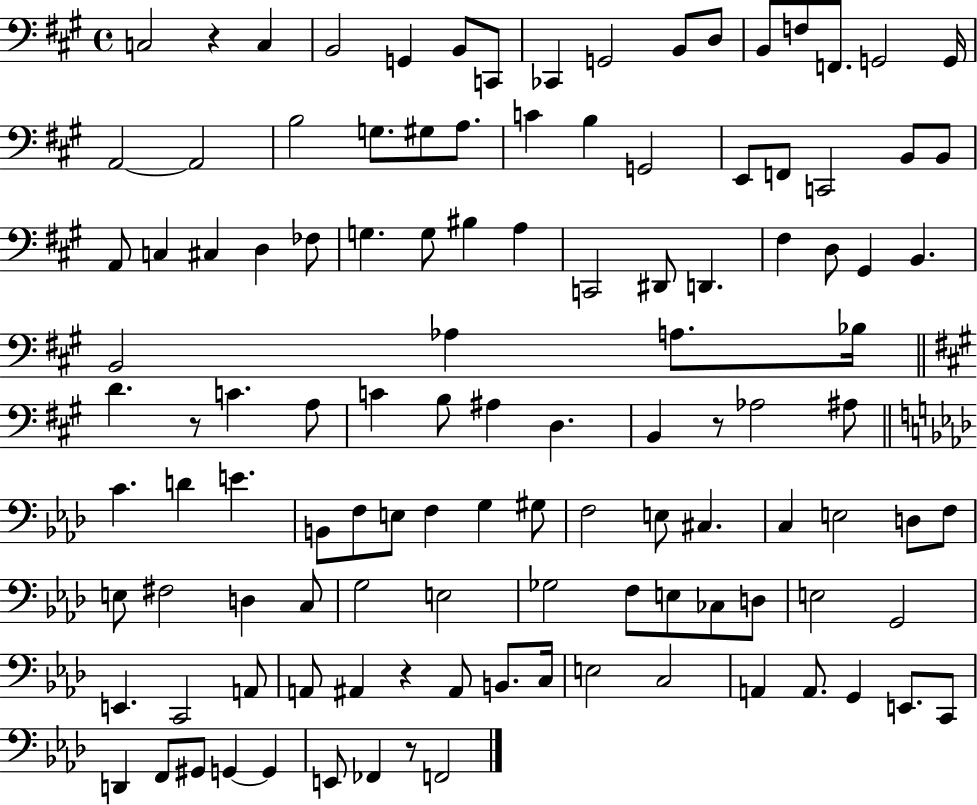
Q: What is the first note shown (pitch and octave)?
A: C3